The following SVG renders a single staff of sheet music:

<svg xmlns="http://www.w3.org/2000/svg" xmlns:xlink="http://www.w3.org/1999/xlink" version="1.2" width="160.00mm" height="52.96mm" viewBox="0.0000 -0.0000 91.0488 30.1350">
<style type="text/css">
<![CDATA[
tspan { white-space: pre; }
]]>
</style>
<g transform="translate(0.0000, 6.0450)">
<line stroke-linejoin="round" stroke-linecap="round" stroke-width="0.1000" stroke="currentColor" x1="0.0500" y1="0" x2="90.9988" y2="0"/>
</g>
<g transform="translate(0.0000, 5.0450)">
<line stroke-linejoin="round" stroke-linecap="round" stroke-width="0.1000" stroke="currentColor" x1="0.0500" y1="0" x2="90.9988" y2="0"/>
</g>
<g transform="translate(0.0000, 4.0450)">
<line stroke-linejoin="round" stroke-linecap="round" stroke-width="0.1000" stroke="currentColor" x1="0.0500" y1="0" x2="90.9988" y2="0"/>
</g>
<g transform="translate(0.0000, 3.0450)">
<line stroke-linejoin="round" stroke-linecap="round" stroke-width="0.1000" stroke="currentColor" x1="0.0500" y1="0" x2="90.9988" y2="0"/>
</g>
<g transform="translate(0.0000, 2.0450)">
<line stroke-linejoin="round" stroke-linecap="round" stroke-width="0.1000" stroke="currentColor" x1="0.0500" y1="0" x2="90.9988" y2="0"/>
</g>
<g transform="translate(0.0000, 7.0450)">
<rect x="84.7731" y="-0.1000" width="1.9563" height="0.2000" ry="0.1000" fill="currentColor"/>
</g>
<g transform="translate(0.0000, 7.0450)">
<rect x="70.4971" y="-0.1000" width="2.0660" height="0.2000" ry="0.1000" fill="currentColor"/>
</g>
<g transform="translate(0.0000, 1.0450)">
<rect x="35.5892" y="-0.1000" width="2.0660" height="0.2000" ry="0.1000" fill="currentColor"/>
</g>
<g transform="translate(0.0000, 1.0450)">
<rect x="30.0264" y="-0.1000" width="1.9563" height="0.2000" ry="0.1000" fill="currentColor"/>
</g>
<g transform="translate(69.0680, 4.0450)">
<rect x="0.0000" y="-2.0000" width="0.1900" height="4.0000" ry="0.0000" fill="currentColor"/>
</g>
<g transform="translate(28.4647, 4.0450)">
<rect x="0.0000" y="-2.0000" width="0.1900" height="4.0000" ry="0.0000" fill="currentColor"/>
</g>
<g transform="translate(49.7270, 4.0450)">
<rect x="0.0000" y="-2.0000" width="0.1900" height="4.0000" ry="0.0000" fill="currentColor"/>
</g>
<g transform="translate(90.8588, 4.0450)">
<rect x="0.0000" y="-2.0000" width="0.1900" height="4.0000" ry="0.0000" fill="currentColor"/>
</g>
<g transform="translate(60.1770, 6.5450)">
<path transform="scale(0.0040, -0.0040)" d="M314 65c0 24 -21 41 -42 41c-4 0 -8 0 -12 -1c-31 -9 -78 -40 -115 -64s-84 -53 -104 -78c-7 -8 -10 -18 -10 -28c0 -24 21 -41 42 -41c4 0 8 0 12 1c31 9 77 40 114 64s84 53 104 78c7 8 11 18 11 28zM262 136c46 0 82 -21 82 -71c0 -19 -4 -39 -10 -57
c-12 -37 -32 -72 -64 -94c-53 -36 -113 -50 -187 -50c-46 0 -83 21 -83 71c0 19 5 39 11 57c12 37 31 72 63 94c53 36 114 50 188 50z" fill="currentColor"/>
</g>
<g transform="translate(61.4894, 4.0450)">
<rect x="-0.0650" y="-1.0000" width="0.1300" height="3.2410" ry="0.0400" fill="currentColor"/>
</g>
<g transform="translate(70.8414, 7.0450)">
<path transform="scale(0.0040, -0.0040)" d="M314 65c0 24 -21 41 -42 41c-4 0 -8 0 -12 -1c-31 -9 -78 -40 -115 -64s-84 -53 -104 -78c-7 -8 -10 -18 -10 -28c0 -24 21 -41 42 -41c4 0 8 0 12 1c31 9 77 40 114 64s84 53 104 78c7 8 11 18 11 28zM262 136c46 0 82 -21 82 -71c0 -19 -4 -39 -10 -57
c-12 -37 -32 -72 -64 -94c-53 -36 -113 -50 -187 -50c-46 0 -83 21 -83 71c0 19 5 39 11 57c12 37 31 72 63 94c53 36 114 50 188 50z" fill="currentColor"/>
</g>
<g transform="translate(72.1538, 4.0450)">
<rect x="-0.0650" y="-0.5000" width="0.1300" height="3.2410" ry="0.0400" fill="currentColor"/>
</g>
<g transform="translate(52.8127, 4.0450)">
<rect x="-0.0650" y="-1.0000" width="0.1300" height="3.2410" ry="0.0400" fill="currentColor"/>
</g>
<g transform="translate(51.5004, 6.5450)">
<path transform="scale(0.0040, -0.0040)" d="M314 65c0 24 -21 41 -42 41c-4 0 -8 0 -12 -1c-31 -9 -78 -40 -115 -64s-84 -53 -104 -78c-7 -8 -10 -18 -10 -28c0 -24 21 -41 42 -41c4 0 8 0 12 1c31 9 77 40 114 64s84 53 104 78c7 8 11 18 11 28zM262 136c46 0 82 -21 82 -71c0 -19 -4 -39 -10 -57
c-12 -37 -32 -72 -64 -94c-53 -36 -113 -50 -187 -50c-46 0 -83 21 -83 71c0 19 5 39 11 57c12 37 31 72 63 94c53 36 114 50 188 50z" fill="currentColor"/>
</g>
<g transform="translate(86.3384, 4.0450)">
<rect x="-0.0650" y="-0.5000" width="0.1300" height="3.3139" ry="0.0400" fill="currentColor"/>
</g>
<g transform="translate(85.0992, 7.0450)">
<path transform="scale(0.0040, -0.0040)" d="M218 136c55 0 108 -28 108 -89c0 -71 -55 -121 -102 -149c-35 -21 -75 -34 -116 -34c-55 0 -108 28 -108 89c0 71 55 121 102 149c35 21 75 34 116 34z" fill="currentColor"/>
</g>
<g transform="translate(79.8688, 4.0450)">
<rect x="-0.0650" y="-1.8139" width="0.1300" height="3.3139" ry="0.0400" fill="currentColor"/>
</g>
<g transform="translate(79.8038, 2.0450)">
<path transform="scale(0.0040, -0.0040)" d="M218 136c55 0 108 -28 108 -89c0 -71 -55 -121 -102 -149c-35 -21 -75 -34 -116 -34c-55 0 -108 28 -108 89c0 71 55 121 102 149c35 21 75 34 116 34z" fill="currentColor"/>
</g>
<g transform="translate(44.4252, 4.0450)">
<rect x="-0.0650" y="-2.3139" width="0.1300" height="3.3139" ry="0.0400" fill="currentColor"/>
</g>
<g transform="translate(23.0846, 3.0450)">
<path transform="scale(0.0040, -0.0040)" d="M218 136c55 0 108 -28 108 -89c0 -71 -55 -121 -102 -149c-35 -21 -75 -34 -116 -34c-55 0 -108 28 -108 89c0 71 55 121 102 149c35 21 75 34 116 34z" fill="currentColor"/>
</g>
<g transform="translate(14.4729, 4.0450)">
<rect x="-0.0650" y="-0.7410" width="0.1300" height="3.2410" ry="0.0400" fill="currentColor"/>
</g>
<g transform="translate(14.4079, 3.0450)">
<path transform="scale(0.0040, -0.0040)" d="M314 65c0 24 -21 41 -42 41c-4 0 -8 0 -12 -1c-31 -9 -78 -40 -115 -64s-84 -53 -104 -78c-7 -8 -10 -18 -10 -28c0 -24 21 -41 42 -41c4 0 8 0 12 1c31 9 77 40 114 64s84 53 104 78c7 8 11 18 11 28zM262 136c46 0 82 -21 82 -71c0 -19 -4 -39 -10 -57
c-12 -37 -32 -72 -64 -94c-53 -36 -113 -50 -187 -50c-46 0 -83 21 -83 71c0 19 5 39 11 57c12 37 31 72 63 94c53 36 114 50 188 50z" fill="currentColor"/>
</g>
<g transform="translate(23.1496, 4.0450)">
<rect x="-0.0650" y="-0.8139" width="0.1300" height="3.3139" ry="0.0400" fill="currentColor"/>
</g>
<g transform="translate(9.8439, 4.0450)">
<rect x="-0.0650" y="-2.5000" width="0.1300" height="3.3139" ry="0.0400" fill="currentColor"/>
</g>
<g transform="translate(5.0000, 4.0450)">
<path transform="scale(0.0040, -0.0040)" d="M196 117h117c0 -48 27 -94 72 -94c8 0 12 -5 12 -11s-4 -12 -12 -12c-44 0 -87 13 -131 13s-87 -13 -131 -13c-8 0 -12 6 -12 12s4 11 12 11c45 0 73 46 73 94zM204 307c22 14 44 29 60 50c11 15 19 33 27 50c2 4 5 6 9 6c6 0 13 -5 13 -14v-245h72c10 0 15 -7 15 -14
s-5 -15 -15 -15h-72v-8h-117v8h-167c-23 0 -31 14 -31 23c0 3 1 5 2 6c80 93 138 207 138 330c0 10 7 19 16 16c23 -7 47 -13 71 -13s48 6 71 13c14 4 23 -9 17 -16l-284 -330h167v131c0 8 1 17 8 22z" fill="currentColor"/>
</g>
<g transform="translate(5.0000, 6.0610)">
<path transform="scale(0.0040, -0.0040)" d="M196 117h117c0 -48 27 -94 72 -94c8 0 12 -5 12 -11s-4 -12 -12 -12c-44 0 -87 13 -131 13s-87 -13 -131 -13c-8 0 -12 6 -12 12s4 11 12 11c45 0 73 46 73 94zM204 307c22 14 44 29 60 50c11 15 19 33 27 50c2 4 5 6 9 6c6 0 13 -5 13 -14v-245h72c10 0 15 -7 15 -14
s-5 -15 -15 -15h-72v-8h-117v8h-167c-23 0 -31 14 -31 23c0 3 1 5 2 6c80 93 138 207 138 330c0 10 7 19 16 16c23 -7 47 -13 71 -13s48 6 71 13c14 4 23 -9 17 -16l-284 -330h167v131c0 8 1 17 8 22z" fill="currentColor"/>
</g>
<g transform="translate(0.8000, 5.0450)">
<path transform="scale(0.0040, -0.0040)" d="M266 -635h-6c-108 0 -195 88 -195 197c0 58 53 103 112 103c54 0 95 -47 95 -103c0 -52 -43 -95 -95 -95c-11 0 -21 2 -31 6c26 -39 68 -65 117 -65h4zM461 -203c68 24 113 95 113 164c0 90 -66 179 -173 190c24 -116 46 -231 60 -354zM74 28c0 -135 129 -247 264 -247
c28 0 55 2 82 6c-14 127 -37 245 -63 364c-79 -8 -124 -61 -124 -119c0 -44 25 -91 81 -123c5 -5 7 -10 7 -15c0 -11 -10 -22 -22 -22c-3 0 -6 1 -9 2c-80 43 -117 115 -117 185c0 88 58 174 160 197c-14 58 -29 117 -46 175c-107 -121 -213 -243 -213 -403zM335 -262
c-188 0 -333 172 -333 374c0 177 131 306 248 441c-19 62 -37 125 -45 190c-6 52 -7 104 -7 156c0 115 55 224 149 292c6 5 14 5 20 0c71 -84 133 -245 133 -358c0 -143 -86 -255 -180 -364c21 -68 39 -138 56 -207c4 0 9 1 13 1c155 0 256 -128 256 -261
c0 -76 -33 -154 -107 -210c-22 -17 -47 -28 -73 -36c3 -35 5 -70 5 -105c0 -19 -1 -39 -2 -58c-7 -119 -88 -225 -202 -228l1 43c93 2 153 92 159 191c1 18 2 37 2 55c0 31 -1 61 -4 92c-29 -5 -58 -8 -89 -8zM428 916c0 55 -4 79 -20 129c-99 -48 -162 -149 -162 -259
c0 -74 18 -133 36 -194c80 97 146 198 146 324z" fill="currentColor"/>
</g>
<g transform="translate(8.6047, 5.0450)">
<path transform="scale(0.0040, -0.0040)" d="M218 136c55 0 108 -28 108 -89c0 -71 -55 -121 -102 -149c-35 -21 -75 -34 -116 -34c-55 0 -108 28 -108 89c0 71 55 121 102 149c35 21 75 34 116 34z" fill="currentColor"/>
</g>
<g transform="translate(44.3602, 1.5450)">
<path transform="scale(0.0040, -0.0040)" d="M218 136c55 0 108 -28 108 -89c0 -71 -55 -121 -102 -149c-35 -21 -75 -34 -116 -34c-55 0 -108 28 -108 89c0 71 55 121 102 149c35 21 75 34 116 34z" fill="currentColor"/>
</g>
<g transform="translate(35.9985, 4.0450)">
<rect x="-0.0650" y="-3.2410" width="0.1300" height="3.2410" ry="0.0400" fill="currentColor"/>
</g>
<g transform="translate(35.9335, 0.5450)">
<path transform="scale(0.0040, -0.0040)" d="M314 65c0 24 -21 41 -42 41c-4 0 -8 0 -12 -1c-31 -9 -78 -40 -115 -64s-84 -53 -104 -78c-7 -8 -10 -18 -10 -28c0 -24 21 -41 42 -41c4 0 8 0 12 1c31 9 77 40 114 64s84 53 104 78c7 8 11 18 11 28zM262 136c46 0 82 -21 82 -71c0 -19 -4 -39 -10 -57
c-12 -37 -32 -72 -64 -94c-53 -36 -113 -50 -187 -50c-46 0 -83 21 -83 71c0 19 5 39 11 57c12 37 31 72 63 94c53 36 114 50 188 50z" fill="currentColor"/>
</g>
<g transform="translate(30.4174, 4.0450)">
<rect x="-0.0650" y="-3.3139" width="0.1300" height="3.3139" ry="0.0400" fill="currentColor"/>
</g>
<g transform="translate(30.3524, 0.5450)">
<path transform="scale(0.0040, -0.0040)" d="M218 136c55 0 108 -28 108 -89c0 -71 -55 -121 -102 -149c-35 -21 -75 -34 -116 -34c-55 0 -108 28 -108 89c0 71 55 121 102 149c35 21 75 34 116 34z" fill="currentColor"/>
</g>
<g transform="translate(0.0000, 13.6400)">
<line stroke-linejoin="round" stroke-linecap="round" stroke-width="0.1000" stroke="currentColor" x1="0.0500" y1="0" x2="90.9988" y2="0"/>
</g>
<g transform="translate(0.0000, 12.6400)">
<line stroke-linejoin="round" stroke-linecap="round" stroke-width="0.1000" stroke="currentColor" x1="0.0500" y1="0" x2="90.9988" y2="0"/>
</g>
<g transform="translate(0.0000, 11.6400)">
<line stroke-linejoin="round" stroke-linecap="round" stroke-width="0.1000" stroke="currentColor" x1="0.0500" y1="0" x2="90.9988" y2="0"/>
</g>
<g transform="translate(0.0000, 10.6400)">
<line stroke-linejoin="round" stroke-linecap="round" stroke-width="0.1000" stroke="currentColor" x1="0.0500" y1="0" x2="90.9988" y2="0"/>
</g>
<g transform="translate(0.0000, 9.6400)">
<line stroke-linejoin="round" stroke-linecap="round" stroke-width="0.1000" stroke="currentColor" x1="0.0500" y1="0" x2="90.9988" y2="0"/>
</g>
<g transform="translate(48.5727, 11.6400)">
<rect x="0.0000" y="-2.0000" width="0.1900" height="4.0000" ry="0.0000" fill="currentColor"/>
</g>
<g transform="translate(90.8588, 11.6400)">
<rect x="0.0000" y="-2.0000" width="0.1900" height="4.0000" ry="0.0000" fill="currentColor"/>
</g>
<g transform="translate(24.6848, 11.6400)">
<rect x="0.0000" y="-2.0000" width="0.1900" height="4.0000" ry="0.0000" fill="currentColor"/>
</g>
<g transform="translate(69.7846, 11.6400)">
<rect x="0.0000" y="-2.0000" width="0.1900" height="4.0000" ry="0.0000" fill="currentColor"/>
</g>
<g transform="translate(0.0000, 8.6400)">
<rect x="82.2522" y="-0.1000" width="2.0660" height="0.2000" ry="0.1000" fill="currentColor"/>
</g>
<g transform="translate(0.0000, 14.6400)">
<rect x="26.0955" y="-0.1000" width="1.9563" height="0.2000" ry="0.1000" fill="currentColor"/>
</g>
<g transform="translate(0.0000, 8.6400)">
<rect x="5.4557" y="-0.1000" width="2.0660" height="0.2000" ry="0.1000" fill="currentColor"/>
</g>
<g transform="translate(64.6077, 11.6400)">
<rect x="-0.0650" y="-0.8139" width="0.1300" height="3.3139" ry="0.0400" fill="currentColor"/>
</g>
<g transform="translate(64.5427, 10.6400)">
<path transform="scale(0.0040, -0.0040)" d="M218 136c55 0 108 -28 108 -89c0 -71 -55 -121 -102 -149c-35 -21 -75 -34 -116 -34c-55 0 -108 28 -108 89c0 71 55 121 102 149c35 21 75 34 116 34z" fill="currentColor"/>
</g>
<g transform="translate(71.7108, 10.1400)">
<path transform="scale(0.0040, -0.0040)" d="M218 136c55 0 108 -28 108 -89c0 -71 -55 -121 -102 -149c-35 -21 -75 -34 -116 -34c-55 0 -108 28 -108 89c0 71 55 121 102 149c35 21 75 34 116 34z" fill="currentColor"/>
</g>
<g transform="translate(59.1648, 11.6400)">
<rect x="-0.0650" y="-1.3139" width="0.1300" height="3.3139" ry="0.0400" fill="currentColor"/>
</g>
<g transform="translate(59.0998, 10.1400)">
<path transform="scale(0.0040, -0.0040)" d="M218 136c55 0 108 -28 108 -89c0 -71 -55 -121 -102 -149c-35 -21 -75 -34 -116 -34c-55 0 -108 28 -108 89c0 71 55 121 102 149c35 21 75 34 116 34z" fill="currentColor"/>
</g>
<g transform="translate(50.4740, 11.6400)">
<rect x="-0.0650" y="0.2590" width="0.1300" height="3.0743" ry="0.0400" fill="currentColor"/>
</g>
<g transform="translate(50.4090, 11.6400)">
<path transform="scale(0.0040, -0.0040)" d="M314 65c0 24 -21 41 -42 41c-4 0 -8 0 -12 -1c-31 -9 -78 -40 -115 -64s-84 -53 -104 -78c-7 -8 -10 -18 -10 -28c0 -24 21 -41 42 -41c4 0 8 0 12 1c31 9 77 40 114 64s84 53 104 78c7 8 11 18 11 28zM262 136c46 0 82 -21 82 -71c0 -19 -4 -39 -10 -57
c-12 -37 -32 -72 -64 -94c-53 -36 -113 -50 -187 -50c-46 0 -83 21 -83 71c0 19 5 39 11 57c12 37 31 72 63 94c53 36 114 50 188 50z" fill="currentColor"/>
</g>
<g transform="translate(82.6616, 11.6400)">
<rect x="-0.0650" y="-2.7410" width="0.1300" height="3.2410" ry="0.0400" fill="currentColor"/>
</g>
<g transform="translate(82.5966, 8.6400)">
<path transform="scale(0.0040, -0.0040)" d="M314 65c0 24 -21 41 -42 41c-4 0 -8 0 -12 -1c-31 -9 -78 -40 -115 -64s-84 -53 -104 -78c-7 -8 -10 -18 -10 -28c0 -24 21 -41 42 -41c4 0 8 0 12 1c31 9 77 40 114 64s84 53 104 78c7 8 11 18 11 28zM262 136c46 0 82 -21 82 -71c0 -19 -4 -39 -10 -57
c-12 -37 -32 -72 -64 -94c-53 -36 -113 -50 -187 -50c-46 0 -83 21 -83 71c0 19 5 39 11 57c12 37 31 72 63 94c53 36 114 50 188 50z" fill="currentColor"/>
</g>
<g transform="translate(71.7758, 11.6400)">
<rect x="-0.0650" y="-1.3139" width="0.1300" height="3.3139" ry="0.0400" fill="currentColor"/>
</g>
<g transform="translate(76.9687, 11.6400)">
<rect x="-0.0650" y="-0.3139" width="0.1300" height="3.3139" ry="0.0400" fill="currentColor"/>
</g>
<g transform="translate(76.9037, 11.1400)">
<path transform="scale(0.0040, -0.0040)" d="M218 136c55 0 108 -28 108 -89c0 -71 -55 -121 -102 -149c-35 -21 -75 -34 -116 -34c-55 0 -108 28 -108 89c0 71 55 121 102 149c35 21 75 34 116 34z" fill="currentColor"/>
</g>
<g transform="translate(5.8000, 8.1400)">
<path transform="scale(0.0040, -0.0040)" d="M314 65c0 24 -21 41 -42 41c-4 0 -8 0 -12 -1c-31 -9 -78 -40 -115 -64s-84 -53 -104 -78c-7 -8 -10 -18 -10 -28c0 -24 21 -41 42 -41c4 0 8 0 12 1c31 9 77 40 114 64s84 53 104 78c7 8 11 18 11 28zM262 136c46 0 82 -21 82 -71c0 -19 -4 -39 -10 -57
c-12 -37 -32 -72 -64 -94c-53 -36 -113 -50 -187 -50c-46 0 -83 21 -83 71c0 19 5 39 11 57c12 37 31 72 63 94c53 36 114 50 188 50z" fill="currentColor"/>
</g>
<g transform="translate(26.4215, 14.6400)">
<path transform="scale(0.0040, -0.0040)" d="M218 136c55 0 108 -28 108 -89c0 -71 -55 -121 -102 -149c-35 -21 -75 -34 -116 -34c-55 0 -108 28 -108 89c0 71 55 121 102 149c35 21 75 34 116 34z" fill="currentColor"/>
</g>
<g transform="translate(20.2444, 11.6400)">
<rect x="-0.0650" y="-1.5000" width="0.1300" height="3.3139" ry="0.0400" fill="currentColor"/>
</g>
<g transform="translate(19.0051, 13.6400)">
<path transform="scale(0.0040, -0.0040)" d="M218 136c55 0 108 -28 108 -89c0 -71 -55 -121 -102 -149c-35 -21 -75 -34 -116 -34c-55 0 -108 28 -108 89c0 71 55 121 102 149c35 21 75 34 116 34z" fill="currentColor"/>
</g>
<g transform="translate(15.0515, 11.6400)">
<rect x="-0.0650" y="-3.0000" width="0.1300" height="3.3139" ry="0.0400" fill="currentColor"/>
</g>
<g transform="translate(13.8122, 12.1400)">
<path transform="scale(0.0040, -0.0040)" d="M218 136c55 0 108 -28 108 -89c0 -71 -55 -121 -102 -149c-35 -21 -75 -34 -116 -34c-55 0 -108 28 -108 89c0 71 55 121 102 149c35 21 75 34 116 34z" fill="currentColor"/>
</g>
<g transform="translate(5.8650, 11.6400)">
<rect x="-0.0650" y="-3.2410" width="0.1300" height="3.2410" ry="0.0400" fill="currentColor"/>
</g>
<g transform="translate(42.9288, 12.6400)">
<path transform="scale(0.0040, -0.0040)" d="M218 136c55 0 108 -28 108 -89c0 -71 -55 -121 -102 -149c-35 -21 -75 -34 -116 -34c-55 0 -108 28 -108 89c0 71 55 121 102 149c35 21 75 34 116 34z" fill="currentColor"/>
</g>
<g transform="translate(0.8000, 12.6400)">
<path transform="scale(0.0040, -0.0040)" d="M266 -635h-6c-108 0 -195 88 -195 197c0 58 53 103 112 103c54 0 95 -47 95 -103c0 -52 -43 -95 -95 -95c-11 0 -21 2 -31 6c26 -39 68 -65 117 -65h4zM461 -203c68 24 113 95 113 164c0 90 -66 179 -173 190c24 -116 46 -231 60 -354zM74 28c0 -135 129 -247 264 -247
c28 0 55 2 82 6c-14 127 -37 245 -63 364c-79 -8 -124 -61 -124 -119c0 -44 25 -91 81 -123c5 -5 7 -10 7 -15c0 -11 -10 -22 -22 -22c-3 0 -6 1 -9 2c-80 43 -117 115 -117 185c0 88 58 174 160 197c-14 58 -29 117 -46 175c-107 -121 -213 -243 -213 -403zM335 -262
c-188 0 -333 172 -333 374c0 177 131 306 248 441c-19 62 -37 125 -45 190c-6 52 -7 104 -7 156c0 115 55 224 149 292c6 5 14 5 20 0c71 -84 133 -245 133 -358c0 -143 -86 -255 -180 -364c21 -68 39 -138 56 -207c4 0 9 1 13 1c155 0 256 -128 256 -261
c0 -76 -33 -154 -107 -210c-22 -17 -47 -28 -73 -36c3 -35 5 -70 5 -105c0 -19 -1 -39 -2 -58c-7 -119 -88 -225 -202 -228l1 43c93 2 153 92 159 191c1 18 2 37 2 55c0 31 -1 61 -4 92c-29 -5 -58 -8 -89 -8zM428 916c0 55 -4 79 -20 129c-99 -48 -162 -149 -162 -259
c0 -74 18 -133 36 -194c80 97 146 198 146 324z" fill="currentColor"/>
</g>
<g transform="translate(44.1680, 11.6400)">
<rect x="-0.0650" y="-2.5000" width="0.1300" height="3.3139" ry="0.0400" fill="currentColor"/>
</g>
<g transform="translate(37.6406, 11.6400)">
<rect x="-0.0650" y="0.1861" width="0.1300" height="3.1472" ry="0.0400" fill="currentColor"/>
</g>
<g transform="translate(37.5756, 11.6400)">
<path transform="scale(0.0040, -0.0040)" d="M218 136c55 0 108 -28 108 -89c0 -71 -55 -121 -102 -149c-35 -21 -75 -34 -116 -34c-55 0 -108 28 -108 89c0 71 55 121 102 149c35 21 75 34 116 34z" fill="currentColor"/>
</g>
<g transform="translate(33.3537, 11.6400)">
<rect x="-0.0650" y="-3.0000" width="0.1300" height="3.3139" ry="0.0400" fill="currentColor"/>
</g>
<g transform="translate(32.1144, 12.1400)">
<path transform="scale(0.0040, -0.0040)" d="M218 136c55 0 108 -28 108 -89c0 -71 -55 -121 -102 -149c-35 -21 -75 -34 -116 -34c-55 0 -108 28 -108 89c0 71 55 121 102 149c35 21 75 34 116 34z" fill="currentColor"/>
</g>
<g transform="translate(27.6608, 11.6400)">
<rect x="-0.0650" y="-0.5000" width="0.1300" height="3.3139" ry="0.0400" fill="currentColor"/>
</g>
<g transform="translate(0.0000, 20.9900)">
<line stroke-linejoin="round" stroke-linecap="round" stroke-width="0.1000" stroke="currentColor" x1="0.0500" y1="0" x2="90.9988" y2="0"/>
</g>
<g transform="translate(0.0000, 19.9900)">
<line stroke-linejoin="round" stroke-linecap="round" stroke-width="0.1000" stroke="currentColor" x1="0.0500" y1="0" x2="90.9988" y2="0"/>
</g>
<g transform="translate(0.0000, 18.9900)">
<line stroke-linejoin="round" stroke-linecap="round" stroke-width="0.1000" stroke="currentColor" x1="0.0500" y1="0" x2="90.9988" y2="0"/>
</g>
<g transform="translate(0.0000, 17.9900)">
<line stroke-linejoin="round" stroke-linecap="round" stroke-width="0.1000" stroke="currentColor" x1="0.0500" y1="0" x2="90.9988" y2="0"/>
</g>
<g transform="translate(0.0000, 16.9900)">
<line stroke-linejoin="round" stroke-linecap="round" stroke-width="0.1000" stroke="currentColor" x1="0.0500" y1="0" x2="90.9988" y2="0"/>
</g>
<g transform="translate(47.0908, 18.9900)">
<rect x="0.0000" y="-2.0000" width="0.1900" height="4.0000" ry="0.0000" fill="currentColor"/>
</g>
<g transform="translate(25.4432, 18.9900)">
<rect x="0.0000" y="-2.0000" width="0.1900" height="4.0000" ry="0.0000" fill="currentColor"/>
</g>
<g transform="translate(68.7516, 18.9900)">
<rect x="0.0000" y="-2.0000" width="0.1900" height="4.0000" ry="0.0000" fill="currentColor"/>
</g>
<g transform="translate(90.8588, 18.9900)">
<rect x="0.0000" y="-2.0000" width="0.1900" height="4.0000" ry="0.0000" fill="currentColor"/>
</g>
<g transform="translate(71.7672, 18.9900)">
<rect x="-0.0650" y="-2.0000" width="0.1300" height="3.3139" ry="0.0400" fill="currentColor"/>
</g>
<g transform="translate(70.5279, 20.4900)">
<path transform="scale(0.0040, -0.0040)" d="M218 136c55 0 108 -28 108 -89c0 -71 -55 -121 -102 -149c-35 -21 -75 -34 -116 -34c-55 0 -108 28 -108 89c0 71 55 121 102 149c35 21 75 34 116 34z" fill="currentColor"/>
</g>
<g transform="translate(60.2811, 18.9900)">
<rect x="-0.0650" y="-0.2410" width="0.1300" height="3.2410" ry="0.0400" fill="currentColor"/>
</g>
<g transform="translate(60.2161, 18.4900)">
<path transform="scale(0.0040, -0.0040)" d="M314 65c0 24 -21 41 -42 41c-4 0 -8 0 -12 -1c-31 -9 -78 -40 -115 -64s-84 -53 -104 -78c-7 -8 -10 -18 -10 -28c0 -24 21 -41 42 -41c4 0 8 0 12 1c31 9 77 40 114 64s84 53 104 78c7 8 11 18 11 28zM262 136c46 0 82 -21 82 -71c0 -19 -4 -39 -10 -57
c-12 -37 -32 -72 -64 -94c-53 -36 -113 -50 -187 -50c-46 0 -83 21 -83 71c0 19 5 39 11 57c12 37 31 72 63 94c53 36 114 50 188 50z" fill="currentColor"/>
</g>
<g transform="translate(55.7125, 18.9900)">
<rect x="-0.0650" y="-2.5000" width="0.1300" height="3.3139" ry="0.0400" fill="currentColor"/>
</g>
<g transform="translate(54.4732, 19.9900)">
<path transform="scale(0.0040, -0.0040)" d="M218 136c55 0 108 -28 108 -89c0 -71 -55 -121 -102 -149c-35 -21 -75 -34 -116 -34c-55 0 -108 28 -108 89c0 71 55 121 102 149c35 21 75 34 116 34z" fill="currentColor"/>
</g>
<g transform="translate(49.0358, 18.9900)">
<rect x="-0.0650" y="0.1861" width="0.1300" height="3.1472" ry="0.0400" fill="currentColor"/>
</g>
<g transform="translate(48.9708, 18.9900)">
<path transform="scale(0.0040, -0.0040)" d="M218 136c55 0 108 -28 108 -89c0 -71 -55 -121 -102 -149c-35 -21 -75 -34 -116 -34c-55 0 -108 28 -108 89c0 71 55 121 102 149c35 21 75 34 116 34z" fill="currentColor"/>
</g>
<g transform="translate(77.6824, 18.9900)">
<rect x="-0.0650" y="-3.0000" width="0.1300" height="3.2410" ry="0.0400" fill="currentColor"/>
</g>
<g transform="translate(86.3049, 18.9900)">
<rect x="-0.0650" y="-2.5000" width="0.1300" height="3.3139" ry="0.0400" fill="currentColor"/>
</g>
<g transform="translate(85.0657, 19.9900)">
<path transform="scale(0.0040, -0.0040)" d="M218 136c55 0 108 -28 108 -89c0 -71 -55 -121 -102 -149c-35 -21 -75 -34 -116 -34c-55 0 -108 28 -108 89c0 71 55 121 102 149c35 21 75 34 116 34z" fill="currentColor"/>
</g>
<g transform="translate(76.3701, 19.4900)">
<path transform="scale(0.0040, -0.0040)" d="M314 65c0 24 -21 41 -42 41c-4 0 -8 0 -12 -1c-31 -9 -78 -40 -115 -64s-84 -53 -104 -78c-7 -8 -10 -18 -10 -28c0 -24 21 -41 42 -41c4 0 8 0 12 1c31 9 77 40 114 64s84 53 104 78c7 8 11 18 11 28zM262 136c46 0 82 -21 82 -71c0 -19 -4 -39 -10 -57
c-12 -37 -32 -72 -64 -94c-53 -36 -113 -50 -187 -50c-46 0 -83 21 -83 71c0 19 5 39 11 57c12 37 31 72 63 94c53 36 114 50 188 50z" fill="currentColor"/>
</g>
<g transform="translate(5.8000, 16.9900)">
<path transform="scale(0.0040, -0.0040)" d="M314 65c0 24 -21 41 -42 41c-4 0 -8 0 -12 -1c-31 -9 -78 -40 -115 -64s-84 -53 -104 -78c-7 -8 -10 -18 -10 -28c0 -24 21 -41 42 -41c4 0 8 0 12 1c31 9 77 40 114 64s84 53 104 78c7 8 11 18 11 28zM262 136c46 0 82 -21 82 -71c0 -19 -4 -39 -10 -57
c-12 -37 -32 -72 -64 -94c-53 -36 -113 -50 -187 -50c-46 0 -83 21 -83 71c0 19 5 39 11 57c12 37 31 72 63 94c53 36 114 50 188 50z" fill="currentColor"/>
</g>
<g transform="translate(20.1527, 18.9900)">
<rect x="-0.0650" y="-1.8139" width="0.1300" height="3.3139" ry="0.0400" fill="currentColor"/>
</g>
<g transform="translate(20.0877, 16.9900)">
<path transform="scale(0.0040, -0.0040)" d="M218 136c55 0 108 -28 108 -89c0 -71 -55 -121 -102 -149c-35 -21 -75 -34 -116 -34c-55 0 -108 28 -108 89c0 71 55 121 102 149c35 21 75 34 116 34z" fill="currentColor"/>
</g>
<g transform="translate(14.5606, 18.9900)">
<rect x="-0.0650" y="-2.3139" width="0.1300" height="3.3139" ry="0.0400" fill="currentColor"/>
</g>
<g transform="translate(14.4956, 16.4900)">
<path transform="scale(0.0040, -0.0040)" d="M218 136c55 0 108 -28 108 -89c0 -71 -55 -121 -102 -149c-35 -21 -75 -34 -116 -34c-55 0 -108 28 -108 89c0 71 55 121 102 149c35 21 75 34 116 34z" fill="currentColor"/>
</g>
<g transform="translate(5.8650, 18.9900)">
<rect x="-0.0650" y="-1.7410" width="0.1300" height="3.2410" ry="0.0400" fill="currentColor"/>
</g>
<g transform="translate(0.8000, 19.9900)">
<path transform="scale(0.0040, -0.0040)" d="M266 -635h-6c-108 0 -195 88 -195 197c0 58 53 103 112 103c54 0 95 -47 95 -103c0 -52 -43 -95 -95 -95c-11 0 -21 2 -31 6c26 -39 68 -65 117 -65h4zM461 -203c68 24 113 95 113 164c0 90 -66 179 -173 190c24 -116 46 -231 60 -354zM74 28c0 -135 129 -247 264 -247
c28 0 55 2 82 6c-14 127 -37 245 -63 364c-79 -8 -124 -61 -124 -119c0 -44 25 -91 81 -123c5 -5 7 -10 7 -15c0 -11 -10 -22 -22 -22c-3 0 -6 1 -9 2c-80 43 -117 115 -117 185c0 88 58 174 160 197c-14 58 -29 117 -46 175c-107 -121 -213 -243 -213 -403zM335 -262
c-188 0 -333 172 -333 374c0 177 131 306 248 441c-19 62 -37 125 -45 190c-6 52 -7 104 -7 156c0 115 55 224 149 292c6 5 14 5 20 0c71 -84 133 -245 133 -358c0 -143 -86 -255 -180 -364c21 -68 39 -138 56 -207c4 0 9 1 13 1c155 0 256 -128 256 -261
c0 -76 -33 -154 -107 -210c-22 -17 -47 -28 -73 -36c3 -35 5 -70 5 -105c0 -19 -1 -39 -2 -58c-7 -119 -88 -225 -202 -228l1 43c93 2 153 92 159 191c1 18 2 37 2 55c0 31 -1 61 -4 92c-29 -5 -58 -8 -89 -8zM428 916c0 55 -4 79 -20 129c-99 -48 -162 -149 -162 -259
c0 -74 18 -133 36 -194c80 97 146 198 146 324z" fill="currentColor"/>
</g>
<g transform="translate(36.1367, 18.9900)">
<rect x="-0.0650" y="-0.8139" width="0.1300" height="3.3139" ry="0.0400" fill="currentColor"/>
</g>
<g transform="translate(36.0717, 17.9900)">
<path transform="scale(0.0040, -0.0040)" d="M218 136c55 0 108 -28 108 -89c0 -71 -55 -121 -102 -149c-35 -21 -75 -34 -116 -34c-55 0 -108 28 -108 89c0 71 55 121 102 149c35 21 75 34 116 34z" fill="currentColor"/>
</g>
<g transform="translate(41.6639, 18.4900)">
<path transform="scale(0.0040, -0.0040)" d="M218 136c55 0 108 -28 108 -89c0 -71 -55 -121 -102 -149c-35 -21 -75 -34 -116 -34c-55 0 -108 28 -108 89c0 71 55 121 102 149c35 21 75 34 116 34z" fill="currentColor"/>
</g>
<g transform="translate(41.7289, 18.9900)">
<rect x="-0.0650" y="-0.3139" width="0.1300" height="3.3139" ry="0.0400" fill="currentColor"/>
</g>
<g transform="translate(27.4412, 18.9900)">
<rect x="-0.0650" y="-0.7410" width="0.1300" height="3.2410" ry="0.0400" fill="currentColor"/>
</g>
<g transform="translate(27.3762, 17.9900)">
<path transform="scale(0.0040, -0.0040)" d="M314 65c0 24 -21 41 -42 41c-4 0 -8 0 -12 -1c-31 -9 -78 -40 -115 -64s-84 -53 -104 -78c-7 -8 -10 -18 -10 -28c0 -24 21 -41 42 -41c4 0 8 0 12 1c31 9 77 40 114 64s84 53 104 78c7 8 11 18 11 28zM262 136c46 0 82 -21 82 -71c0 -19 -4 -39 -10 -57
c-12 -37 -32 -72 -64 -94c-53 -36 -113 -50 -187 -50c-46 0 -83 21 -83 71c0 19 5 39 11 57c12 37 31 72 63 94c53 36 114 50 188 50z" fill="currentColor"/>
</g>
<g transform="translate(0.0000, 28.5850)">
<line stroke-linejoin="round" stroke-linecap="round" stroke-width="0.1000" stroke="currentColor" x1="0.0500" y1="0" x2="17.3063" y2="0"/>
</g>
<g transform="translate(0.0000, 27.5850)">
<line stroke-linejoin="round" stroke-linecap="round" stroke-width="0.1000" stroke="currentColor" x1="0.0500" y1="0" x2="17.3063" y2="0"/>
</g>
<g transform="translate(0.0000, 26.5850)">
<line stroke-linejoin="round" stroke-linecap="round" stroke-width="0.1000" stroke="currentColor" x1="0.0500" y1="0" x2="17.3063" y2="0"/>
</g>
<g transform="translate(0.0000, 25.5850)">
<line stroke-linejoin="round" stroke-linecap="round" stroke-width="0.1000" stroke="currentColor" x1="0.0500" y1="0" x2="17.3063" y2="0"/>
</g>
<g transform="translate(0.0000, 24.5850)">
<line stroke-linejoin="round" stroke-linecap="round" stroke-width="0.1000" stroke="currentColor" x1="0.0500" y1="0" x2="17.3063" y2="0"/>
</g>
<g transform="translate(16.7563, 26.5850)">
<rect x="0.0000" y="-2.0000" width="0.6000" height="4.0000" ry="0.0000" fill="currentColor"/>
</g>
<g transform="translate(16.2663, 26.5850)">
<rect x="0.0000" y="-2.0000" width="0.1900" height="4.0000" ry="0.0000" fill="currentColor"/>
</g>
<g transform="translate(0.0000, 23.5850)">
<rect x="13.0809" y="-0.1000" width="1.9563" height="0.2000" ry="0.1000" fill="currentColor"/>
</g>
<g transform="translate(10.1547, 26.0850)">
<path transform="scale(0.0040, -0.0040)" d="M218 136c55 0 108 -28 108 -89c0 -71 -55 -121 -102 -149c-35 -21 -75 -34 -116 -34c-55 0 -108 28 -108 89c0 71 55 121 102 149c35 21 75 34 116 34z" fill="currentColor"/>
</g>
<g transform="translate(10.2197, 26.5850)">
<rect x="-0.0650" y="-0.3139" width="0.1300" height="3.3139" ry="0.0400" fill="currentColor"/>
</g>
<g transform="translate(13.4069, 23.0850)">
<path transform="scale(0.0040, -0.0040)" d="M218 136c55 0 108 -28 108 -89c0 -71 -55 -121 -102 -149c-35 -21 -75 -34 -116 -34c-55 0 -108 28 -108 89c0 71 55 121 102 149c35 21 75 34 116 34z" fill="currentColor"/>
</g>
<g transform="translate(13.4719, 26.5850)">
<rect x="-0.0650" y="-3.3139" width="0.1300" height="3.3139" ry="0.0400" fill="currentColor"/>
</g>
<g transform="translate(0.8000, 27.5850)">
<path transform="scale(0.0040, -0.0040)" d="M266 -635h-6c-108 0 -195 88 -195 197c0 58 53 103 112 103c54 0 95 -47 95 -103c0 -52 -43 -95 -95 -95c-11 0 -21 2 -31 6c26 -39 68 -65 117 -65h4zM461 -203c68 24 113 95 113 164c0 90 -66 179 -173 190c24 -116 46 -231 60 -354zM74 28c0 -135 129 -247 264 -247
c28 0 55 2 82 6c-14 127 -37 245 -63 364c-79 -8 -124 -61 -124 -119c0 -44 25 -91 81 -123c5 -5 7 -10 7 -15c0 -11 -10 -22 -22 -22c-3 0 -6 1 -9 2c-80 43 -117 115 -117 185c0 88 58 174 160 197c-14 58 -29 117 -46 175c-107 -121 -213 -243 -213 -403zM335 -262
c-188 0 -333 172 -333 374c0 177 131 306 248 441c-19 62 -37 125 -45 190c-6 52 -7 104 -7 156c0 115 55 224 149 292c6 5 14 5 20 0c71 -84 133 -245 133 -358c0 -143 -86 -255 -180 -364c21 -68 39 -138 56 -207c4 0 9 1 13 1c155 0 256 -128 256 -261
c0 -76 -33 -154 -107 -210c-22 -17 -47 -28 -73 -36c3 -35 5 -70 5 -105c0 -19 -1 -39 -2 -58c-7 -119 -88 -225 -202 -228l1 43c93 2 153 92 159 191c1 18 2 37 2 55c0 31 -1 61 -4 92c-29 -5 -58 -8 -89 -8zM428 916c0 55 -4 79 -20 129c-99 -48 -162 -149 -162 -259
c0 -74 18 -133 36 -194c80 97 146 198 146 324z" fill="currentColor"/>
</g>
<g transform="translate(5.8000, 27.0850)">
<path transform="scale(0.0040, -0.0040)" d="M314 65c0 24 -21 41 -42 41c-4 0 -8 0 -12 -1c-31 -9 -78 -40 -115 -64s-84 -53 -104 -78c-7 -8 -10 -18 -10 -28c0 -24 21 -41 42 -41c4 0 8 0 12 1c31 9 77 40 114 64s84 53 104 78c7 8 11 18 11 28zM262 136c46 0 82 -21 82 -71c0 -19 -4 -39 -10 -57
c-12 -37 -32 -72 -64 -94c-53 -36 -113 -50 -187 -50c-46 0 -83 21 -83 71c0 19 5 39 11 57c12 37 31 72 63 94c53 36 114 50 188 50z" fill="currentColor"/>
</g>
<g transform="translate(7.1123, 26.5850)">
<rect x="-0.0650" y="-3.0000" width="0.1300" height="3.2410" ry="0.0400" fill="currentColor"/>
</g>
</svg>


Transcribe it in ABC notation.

X:1
T:
M:4/4
L:1/8
K:C
G2 d4 d2 | b2 b4 g2 | D4 D4 | C4 f2 C2 |
b4 A2 E2 | C2 A2 B2 G2 | B4 e2 d2 | e2 c2 a4 |
f4 g2 f2 | d4 d2 c2 | B2 G2 c4 | F2 A4 G2 |
A4 c2 b2 |]